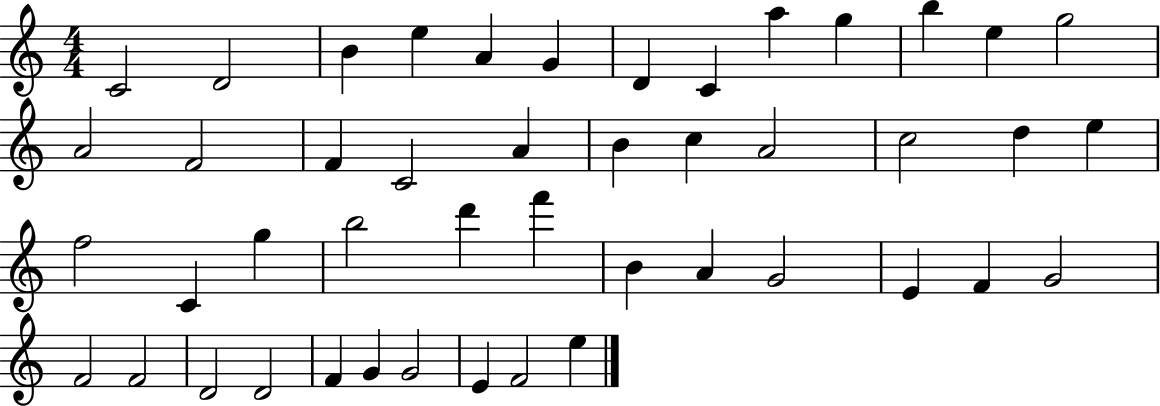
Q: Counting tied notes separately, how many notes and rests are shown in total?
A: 46